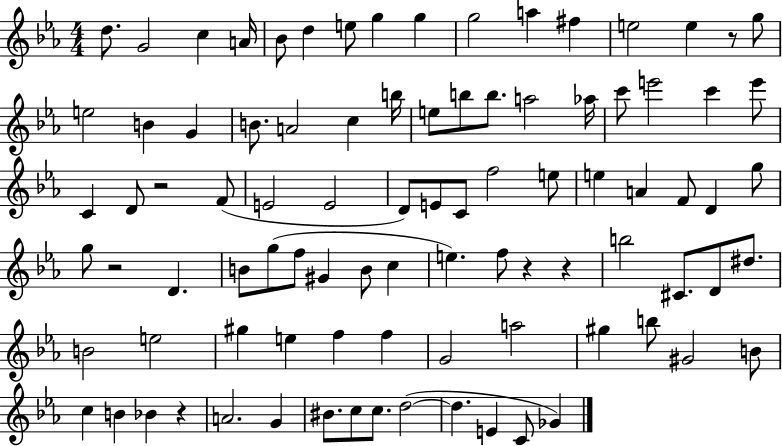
{
  \clef treble
  \numericTimeSignature
  \time 4/4
  \key ees \major
  d''8. g'2 c''4 a'16 | bes'8 d''4 e''8 g''4 g''4 | g''2 a''4 fis''4 | e''2 e''4 r8 g''8 | \break e''2 b'4 g'4 | b'8. a'2 c''4 b''16 | e''8 b''8 b''8. a''2 aes''16 | c'''8 e'''2 c'''4 e'''8 | \break c'4 d'8 r2 f'8( | e'2 e'2 | d'8) e'8 c'8 f''2 e''8 | e''4 a'4 f'8 d'4 g''8 | \break g''8 r2 d'4. | b'8 g''8( f''8 gis'4 b'8 c''4 | e''4.) f''8 r4 r4 | b''2 cis'8. d'8 dis''8. | \break b'2 e''2 | gis''4 e''4 f''4 f''4 | g'2 a''2 | gis''4 b''8 gis'2 b'8 | \break c''4 b'4 bes'4 r4 | a'2. g'4 | bis'8. c''8 c''8. d''2~( | d''4. e'4 c'8 ges'4) | \break \bar "|."
}